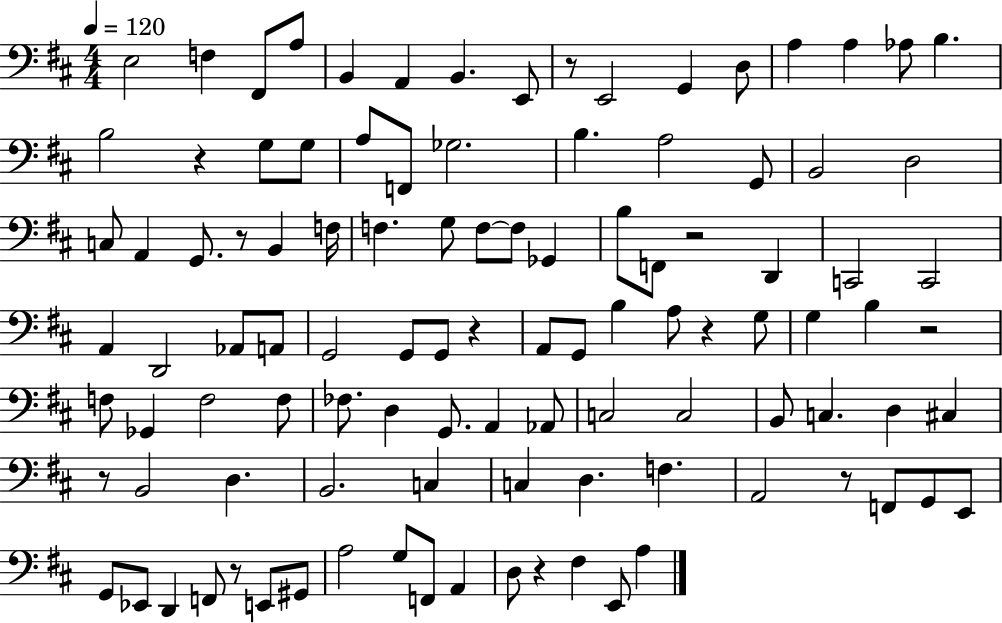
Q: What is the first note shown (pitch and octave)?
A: E3